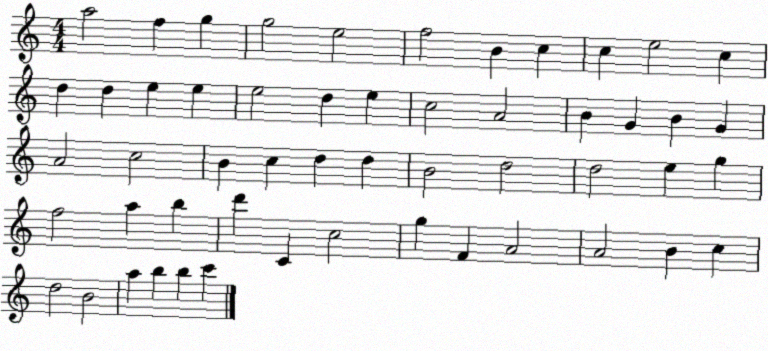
X:1
T:
M:4/4
L:1/8
K:C
a4 f2 g2 | g4 e4 | f4 B2 c2 | c2 e4 c2 |
d2 d2 e2 e2 | e4 d2 e2 | c4 A4 | B2 G2 B2 G2 |
A4 c4 | B2 c2 d2 d2 | B4 d4 | d4 e2 g2 |
f4 a2 b2 | d'2 C2 c4 | g2 F2 A4 | A4 B2 c2 |
d4 B4 | a2 b2 b2 c'2 |]